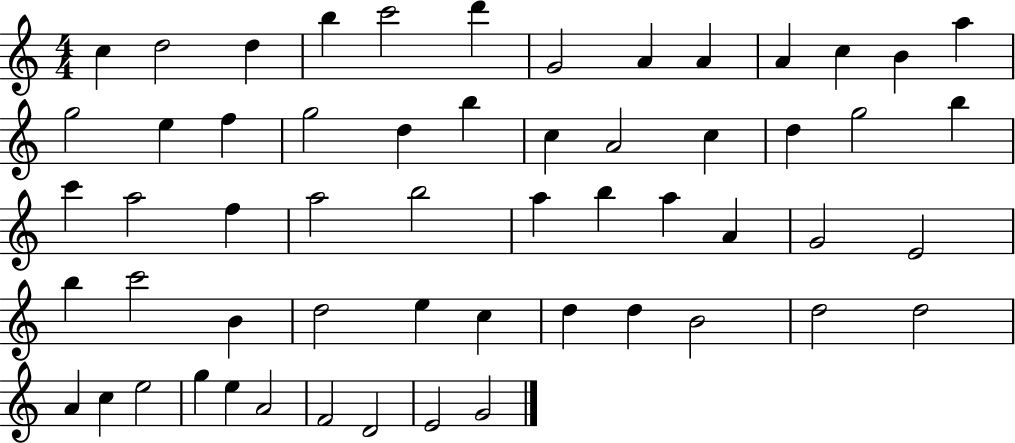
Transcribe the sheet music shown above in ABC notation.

X:1
T:
M:4/4
L:1/8
K:C
c2 d4 d2 | b2 c'4 d'2 | G4 A2 A2 | A2 c2 B2 a2 |
g4 e2 f2 | g4 d2 b2 | c2 A4 c2 | d2 g4 b2 |
c'2 a4 f2 | a4 b4 | a2 b2 a2 A2 | G4 E4 |
b2 c'4 B2 | d4 e2 c2 | d2 d2 B4 | d4 d4 |
A2 c2 e4 | g2 e2 A4 | F4 D4 | E4 G4 |]